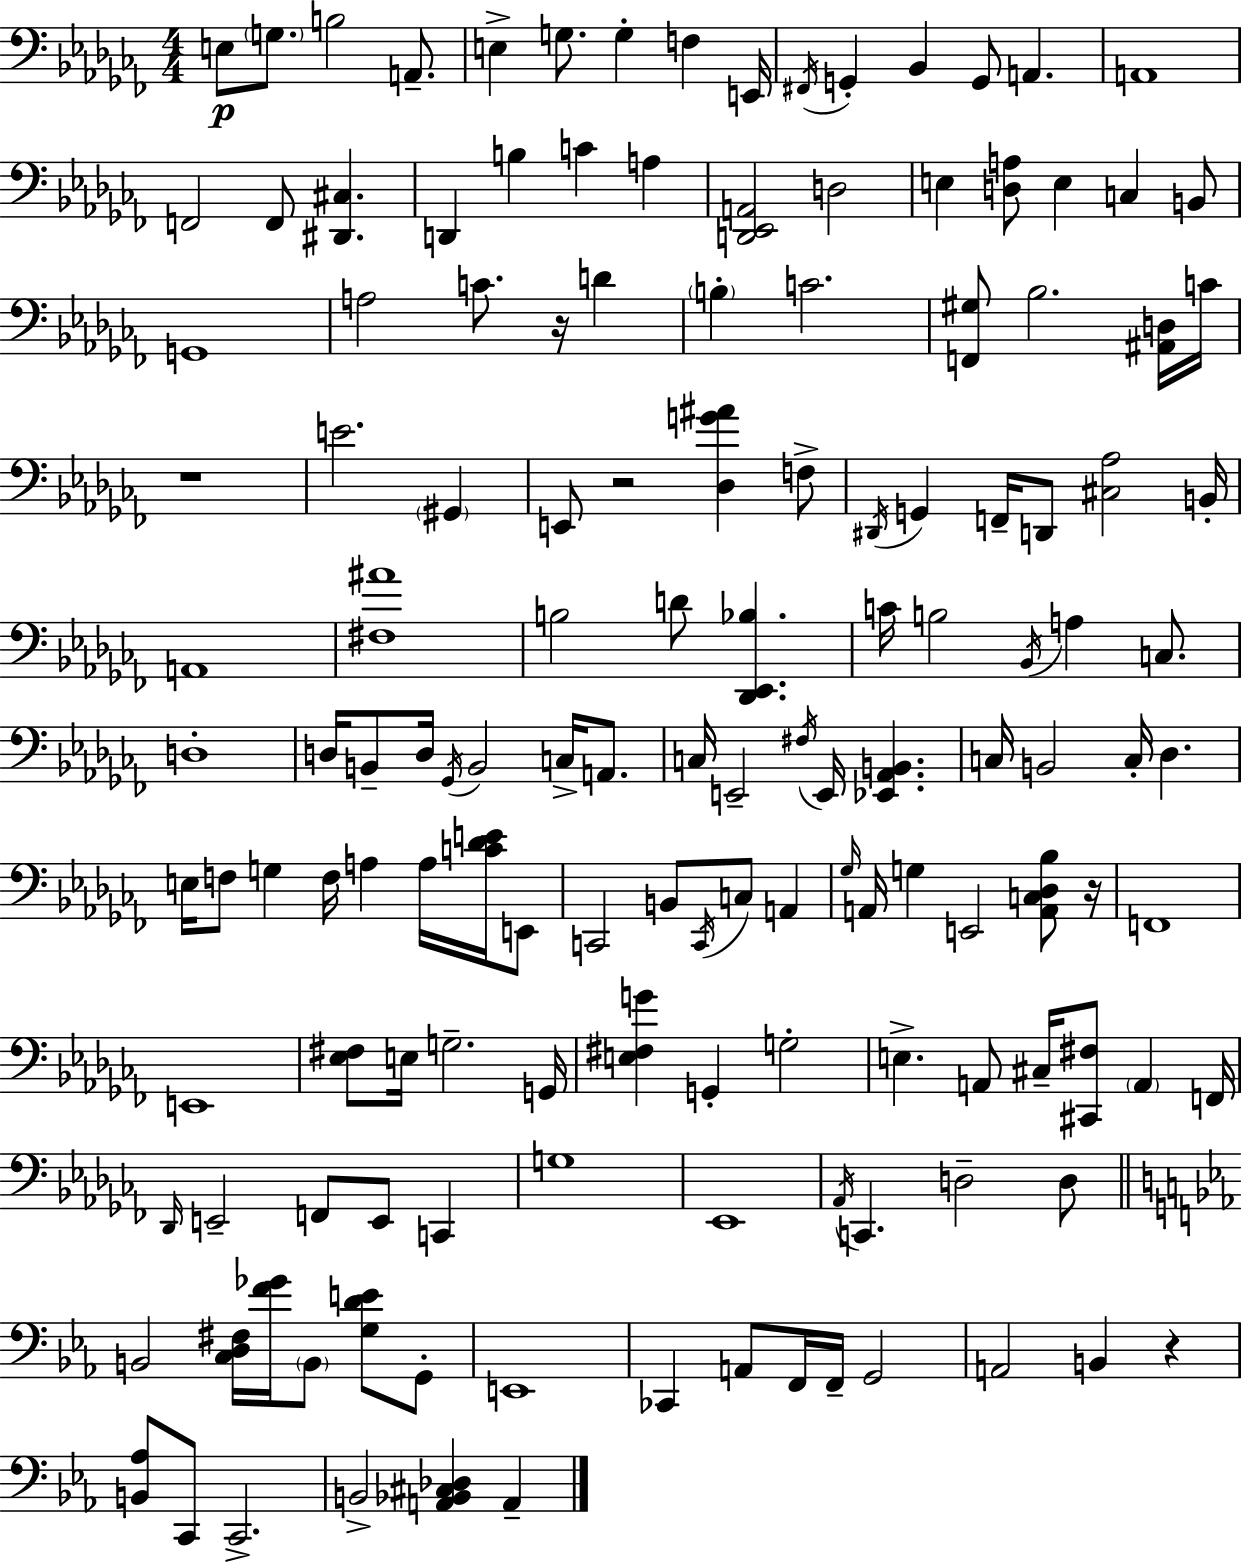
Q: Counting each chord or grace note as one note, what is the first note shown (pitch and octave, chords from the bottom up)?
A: E3